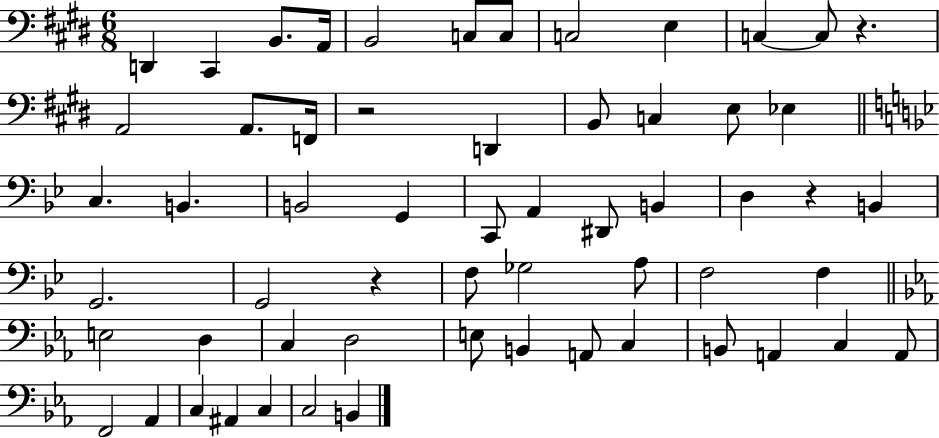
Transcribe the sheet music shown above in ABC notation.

X:1
T:
M:6/8
L:1/8
K:E clef=bass
=D,,2 C,,2 B,,3/2 A,,/2 | B,,4 =C, =C, | =C,4 E,2 | =C,2- =C, z3 |
A,,4 A,,3/2 =F,,/2 | z4 =D,,2 | B,, =C,2 E, _E,2 ||
K:Bb clef=bass
C,3 =B,,3 | =B,,4 G,,2 | C,, A,,2 ^D,, =B,,2 | D,2 z2 =B,,2 |
G,,6 | G,,4 z2 | F, _G,4 A, | F,4 F,2 ||
K:Eb clef=bass
=E,4 D,2 | C,2 D,4 | =E, =B,,2 =A,, C,2 | =B,, =A,,2 C,2 =A,, |
F,,4 A,,2 | C,2 ^A,,2 C,2 | C,4 =B,,2 |]